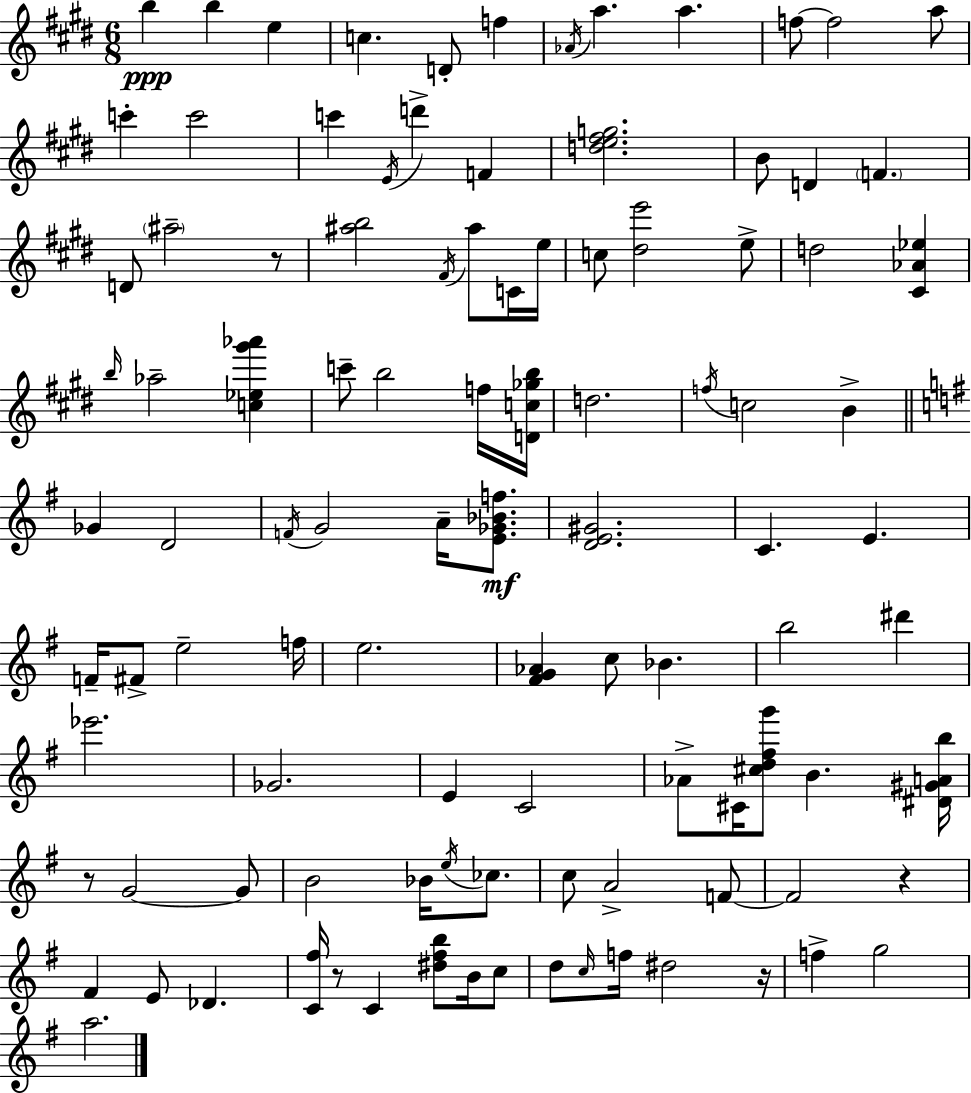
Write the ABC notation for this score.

X:1
T:
M:6/8
L:1/8
K:E
!ppp!b2 b2 e2 | =c3 .=D =f2 | {/_A/2} =a3 =a3 | =f- =f4 a |
.=c'2 =c'4 | =c'2 {/E/2} !accent!=d'2 =F2 | [=def=g]6 | B =D2 =F3 |
=D !tenuto!^a4 z | [^ab]4 {/F/2} ^a =C/2 e/2 | =c [de']4 !accent!e | =d4 [C_A_e]2 |
{b/2} !tenuto!_a4 [=c_eg'_a']2 | !tenuto!=c' b4 =f/2 [=D=c_gb]/2 | =d6 | {/=f/2} =c4 !accent!B2 ||
K:Em
_G2 D4 | {/=F/2} G4 !tenuto!A/2 !mf![E_G_B=f]3/2 | [DE^G]6 | C3 E3 |
!tenuto!=F/2 !accent!^F !tenuto!e4 =f/2 | e6 | [FG_A]2 c _B3 | b4 ^d'2 |
_e'6 | _G6 | E2 C4 | !accent!_A ^C/2 [^cdfg'] B3 [^D^G=Ab]/2 |
z G4- G | B4 _B/2 {/e/2} _c3/2 | c !accent!A4 =F- | =F4 z2 |
F2 E _D3 | [Cf]/2 z C2 [^dfb] B/2 c | d {c/2} =f/2 ^d4 z/2 | !accent!=f2 g4 |
a6 |]